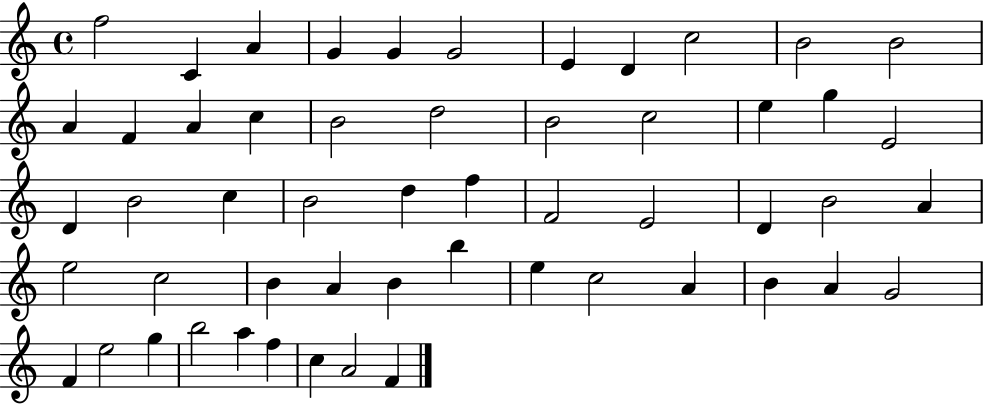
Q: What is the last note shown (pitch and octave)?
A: F4